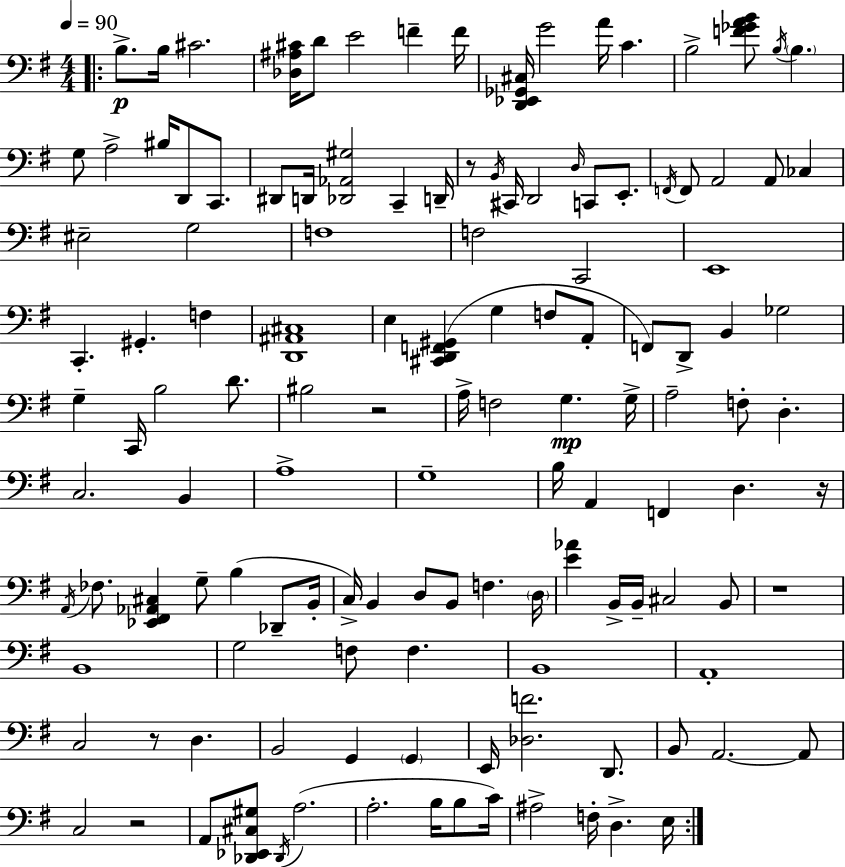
X:1
T:
M:4/4
L:1/8
Q:1/4=90
K:Em clef=bass
|: !p!!accent!B,3/2 B,/2 ^C6 | [_D,^A,^C]/2 =D E4 !tenuto!=F2 =F/2 | [D,,_E,,_G,,^C,]/2 =G4 A/2 =C3 | !accent!B,4 [=F_GAB] {/B,/2} B,3 |
G, !accent!A,4 ^B,/2 D,, C,,3/2 | ^D,, =D,,/2 [_D,,_A,,^G,]4 !tenuto!C,,2 !tenuto!=D,,/2 | z {/B,,/2} ^C,,/2 D,,4 {D,/2} =C,, .E,,3/2 | {/=F,,/2} =F,, A,,4 A,, _C,2 |
!tenuto!^E,4 G,4 | =F,8 | =F,4 C,,4 | E,,8 |
.C,,3 .^G,,3 =F,2 | [D,,^A,,^C,]8 | E,2 ([^C,,D,,=F,,^G,,]2 =G,2 =F, .A,, | =F,,) !accent!D,, B,,2 _G,4 |
!tenuto!G,2 C,,/2 B,4 D3/2 | ^B,4 z4 | !accent!A,/2 =F,4 !mp!G,3 !accent!G,/2 | !tenuto!A,4 .=F, .D,3 |
C,6 B,,2 | !accent!A,8 | !tenuto!G,8 | B,/2 A,,2 =F,,2 D,3 z/2 |
{/A,,/2} _F,3/2 [_E,,^F,,_A,,^C,]2 !tenuto!G, (B,2 !tenuto!_D,, .B,,/2 | !accent!C,/2) B,,2 D, B,, =F,3 D,/2 | [E_A]2 !accent!B,,/2 !tenuto!B,,/2 ^C,4 B,, | z8 |
B,,8 | G,4 =F, =F,3 | B,,8 | .A,,8 |
C,4 z D,3 | B,,4 G,,2 G,,2 | E,,/2 [_D,=F]6 =D,,3/2 | B,, A,,6- A,, |
C,4 z4 | A,, [_D,,_E,,^C,^G,] {/_D,,/2} (A,6 | .A,6 B,/2 B, C/2) | !accent!^A,4 .=F,/2 !accent!D,3 E,/2 :|